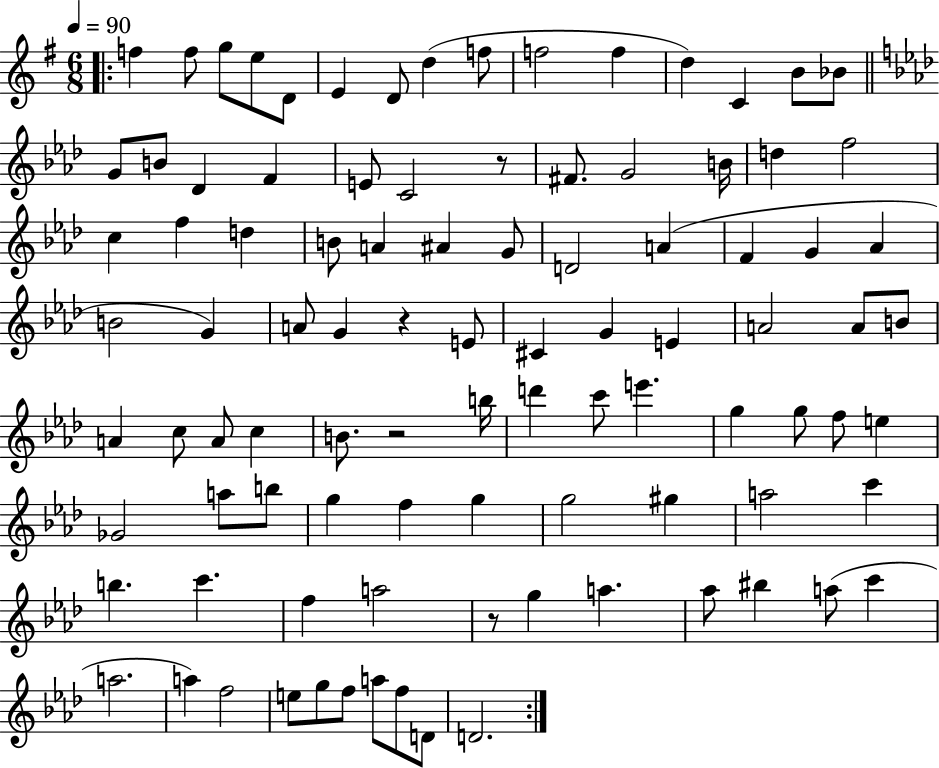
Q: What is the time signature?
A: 6/8